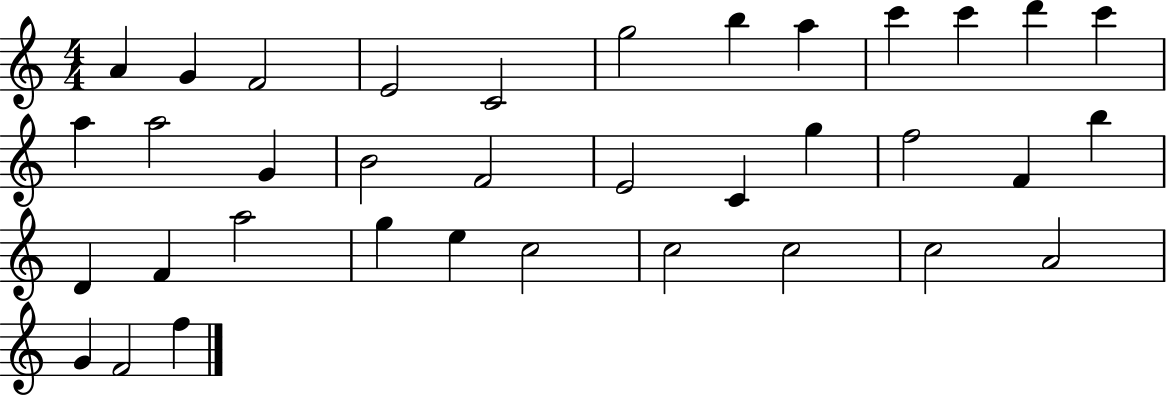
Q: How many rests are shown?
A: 0